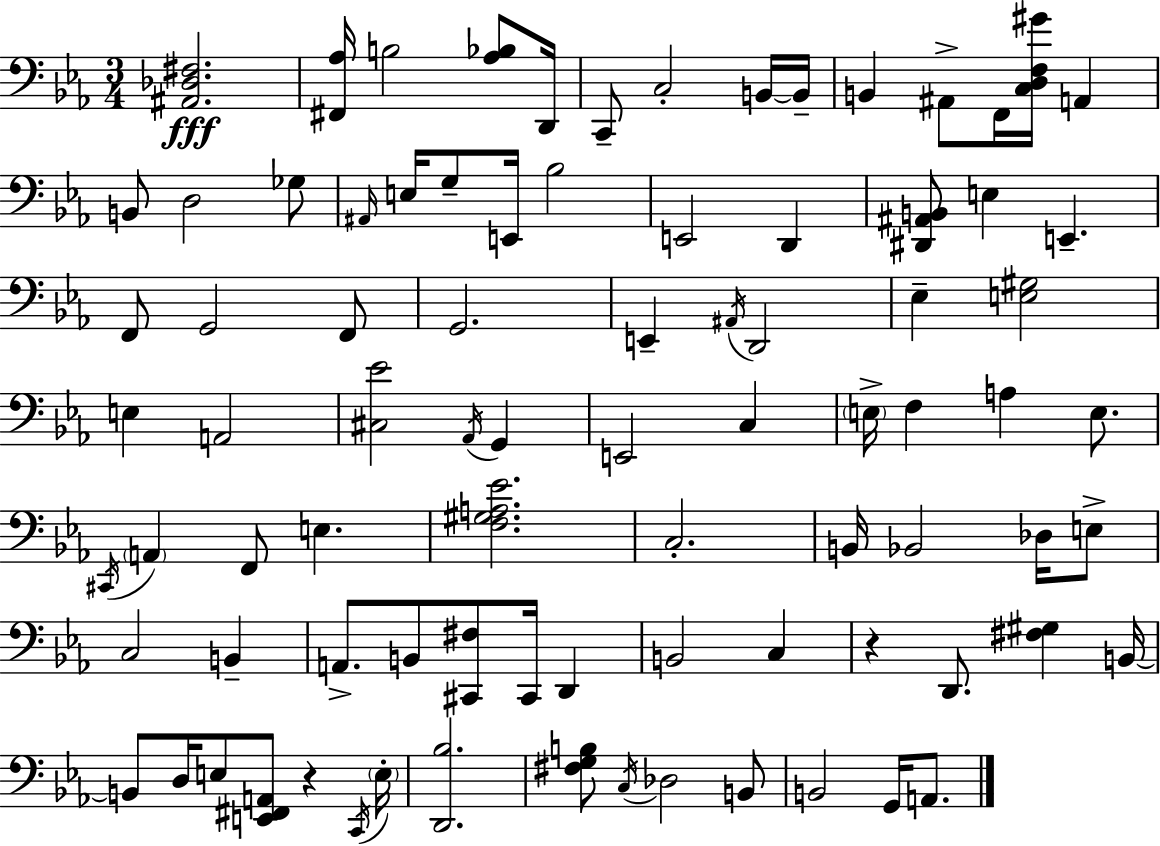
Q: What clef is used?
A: bass